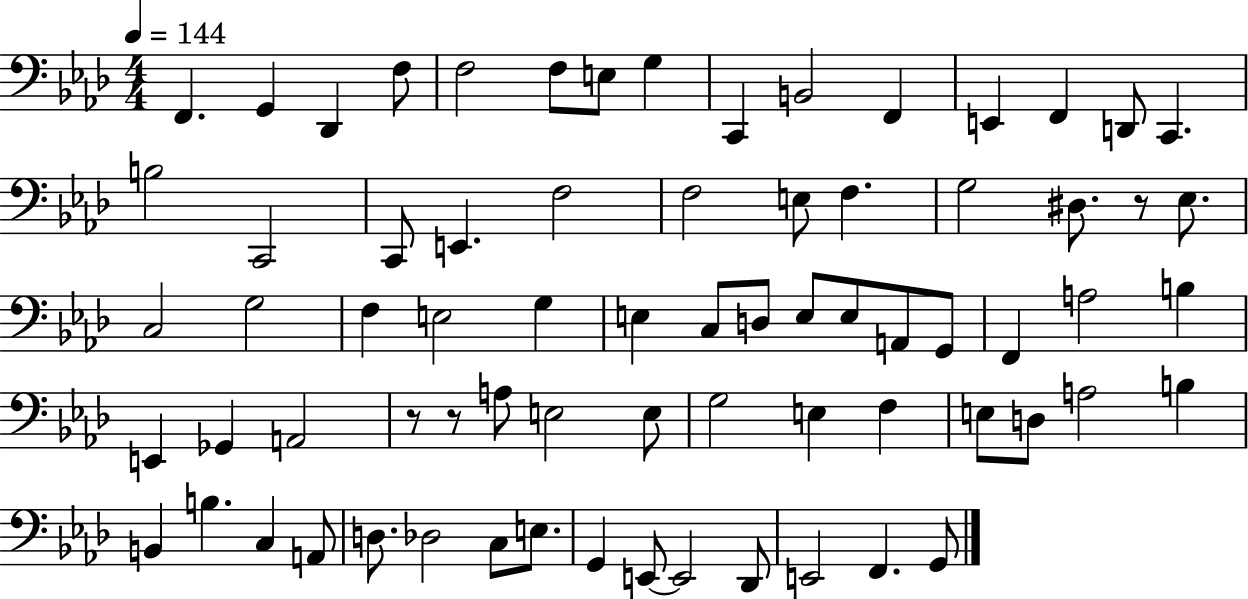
F2/q. G2/q Db2/q F3/e F3/h F3/e E3/e G3/q C2/q B2/h F2/q E2/q F2/q D2/e C2/q. B3/h C2/h C2/e E2/q. F3/h F3/h E3/e F3/q. G3/h D#3/e. R/e Eb3/e. C3/h G3/h F3/q E3/h G3/q E3/q C3/e D3/e E3/e E3/e A2/e G2/e F2/q A3/h B3/q E2/q Gb2/q A2/h R/e R/e A3/e E3/h E3/e G3/h E3/q F3/q E3/e D3/e A3/h B3/q B2/q B3/q. C3/q A2/e D3/e. Db3/h C3/e E3/e. G2/q E2/e E2/h Db2/e E2/h F2/q. G2/e